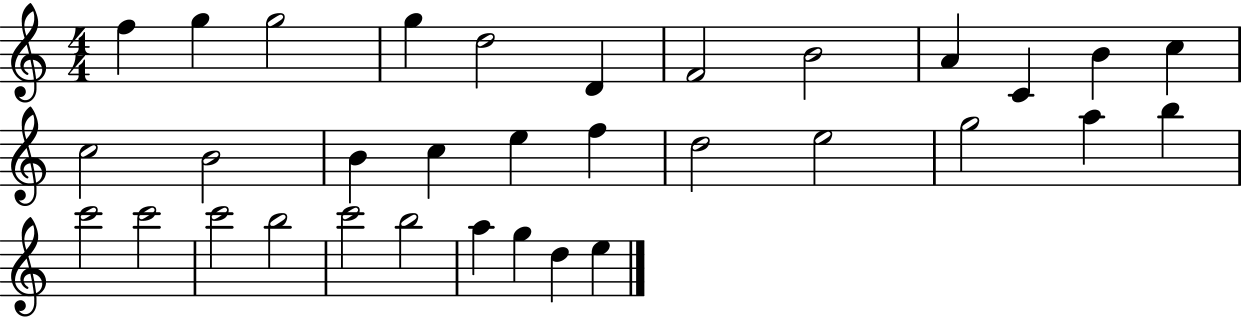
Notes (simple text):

F5/q G5/q G5/h G5/q D5/h D4/q F4/h B4/h A4/q C4/q B4/q C5/q C5/h B4/h B4/q C5/q E5/q F5/q D5/h E5/h G5/h A5/q B5/q C6/h C6/h C6/h B5/h C6/h B5/h A5/q G5/q D5/q E5/q